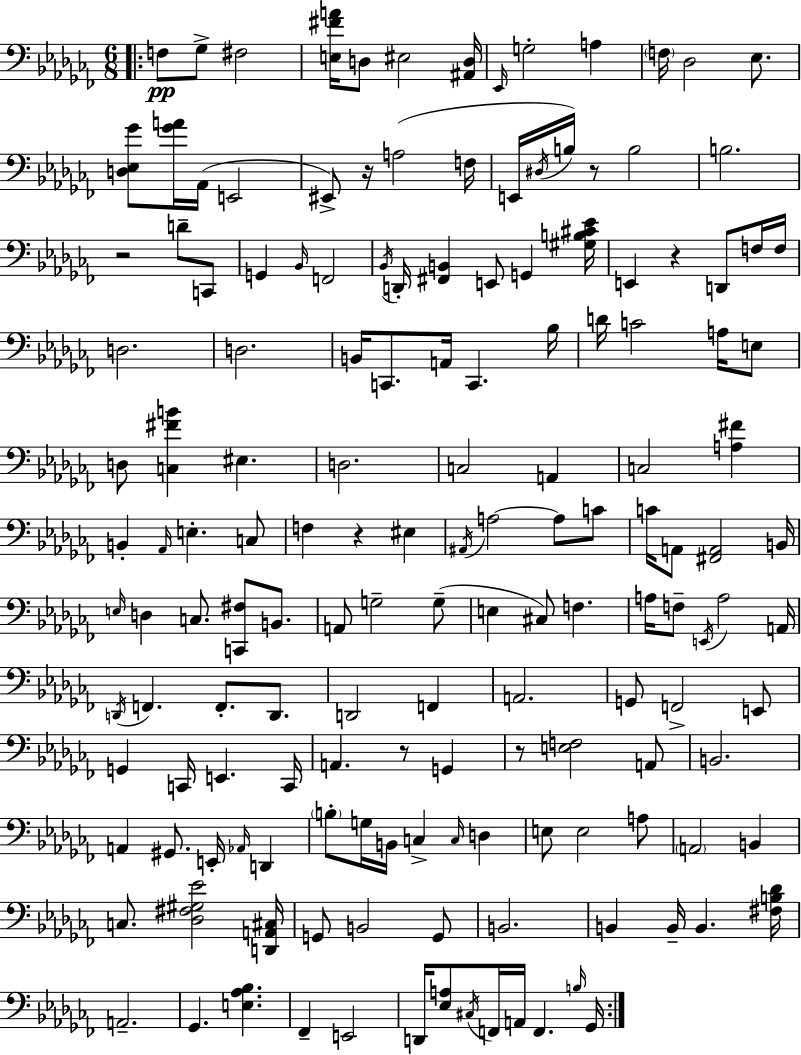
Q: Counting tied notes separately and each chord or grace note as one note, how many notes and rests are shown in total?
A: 155